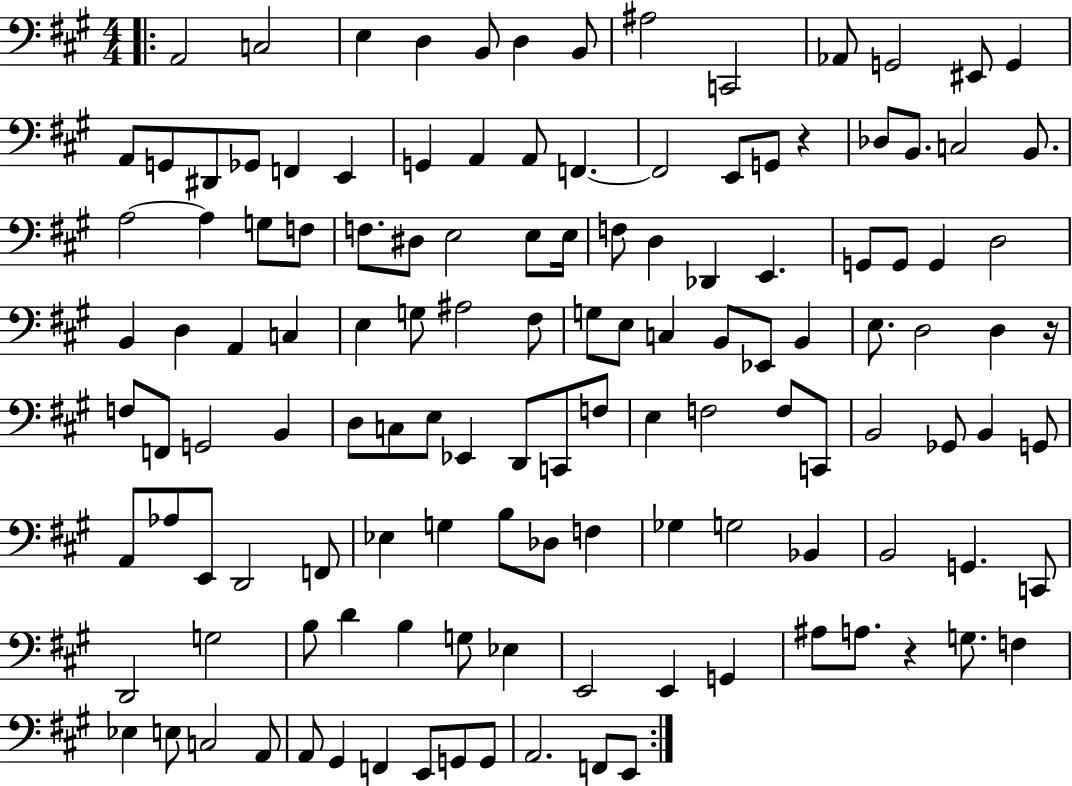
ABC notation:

X:1
T:
M:4/4
L:1/8
K:A clef=bass
|: A,,4 =C,4 | E,2 D,2 B,, D,2 B,, | ^A,4 =C,,4 | _A,, =G,,4 ^E,, =G,,2 |
A,, =G,, ^D,, _G,, =F,,2 E,,2 | =G,,2 A,,2 A,, =F,,3- | =F,,4 E,, =G,, z2 | _D, B,,3/2 =C,4 B,,3/2 |
A,4- A,2 =G, =F, | =F,3/2 ^D, E,4 E, E,/2 | =F, D,2 _D,,2 E,,3 | =G,, =G,, =G,,2 D,4 |
B,,2 D,2 A,,2 =C,2 | E,2 =G, ^A,4 F, | =G, E, =C,2 B,, _E,, B,,2 | E,3/2 D,4 D,2 z/2 |
=F, =F,, =G,,4 B,,2 | D, =C, E, _E,,2 D,, =C,, =F, | E,2 =F,4 =F, =C,, | B,,4 _G,, B,,2 =G,, |
A,, _A, E,, D,,4 =F,, | _E,2 =G,2 B, _D, =F,2 | _G,2 =G,4 _B,,2 | B,,4 =G,,3 =C,, |
D,,4 =G,4 | B, D2 B,2 =G, _E,2 | E,,4 E,,2 =G,,2 | ^A, =A,3/2 z2 =G,3/2 =F,2 |
_E,2 =E, =C,4 A,, | A,, G,,2 =F,,2 E,, =G,, =G,, | A,,6 =F,, E,, :|